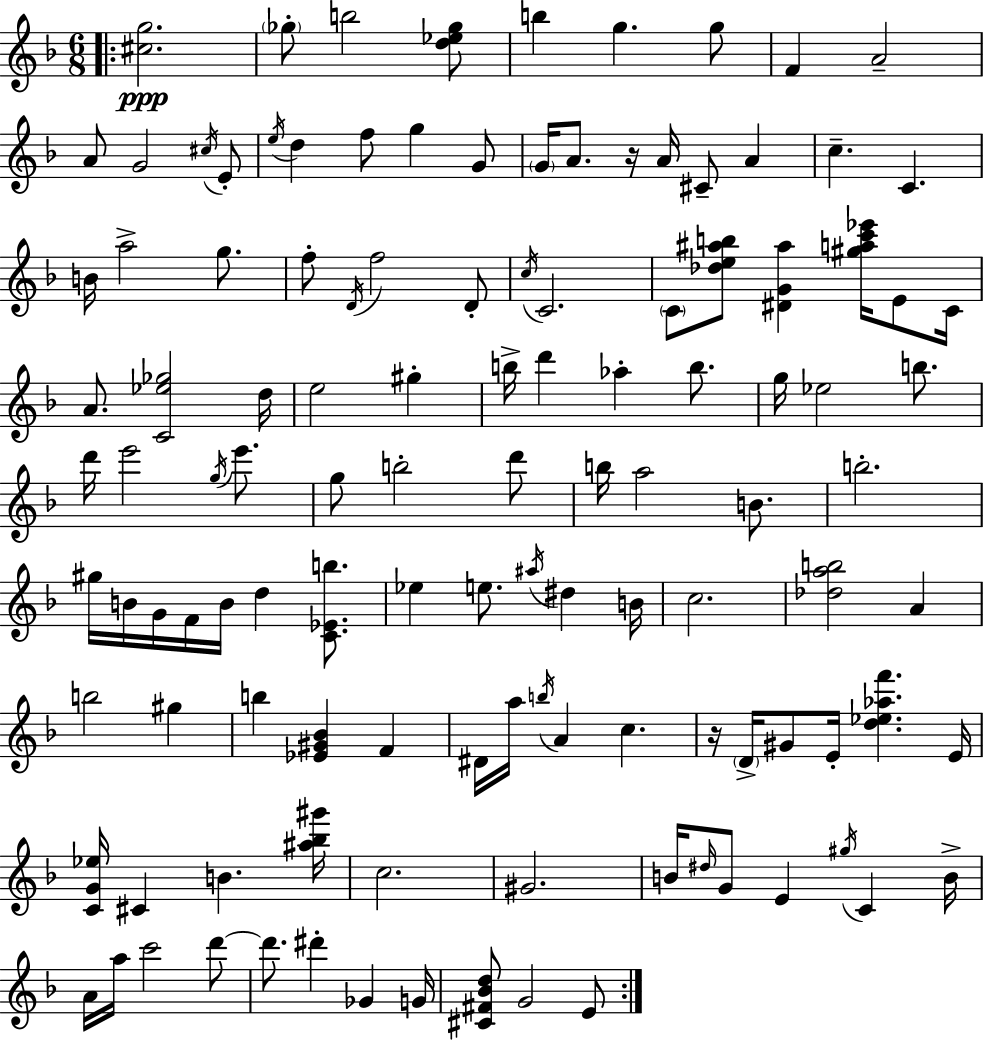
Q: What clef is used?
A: treble